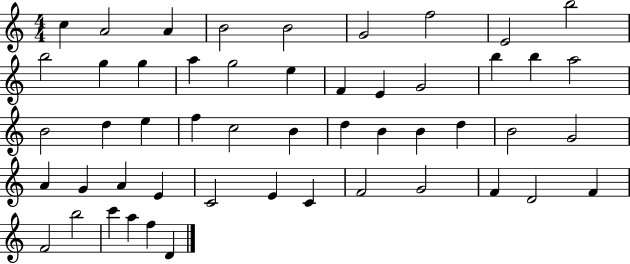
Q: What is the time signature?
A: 4/4